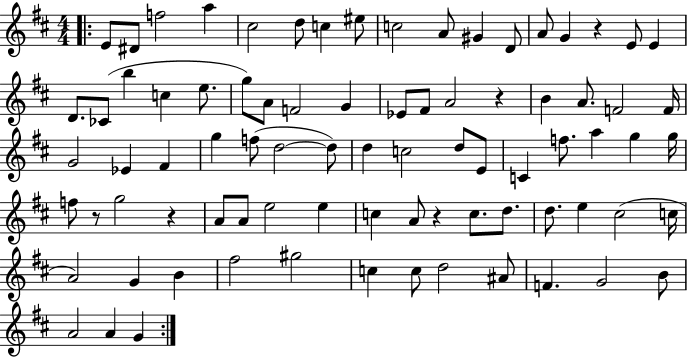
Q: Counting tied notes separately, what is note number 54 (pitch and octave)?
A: E5